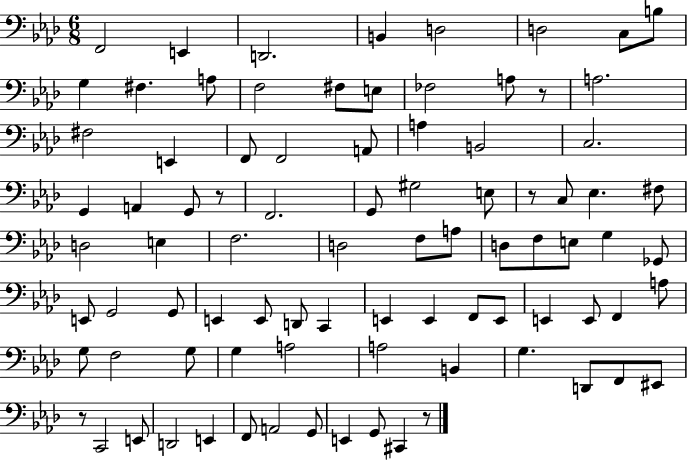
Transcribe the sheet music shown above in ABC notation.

X:1
T:
M:6/8
L:1/8
K:Ab clef=bass
F,,4 =E,,2 | =D,,6 | =B,,2 =D,4 | =D,4 C, =B, |
G,2 ^F,3 =A, | F,4 ^F, =E, | _F,4 =A, z | =A,6 |
^F,4 =E,,2 | F,, F,,4 =A,, | =A,2 =B,,4 | C,6 |
G,,2 =A,,2 G,, z | F,,6 | G,, ^G,4 =E, | z C, E,3 ^F, |
=D,4 =E,2 | F,6 | =D,4 F, =A, | =D, F, =E, G,2 _G,, |
=E,, G,,4 G,, | =E,,2 =E,, =D,, C,,2 | =E,,2 =E,,2 F,, =E,, | =E,,2 =E,, F,,2 =A, |
G, F,4 G, | G,2 =A,4 | =A,4 =B,,2 | G,3 =D,, F,, ^E,, |
z C,,4 =E,, | =D,,4 =E,,2 | F,, =A,,4 G,, | =E,,2 G,, ^C,,2 z |]